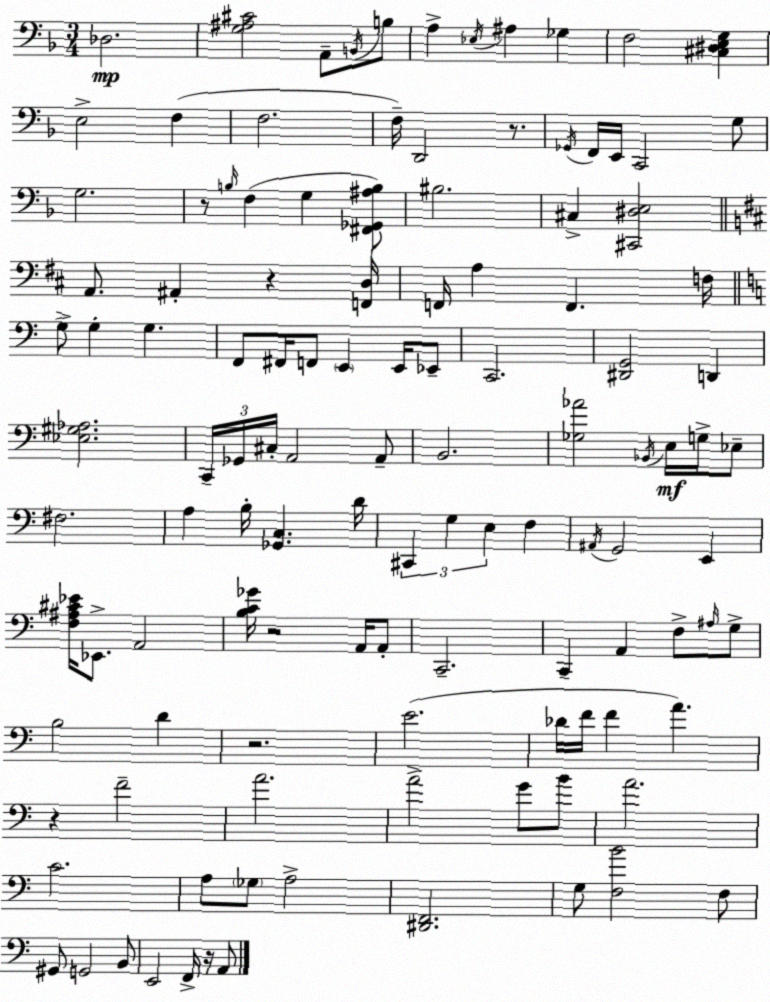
X:1
T:
M:3/4
L:1/8
K:F clef=bass
!mp!_D,6 | [G,^A,^C]4 !tenuto!=A,, {/=B,,/2} =B, | !accent!A,2 {/_E,/2} ^A,2 _G,2 | F,4 [^C,^D,E,G,]2 |
!accent!E,4 (F,2 | F,6 | !tenuto!F,/2) D,,4 z3/2 | {/_G,,/2} F,,/2 E,,/2 C,,4 =G, |
G,6 | z {=B,/2} (F,2 G,2 [^F,,_G,,^A,=B,]) | ^B,6 | !accent!^C,2 [^C,,^D,E,]4 ||
K:D clef=bass
A,,3/2 .^A,,2 z2 [=F,,D,]/2 | =F,,/2 A,2 =F,,3 =F,/2 ||
K:C clef=bass
!accent!G, .G,2 G,3 | F,, ^F,,/2 =F,, E,,2 E,,/2 !tenuto!_E,, | C,,6 | [^D,,G,,]4 =D,,2 |
[_E,^G,_A,]6 | (3!tenuto!C,,/2 _G,,/2 .^C,/2 A,,4 !tenuto!A,, | B,,6 | [_G,_A]4 {/_B,,/2} !mf!E,/2 !accent!=G,/2 !tenuto!_E, |
^F,6 | A,2 .B,/2 [_G,,C,]3 D/2 | (3^C,,2 G,2 E,2 F,2 | {/^A,,/2} G,,4 E,,2 |
[F,^A,^C_E]/2 !accent!_E,,3/2 =A,,4 | [B,C_G]/2 z4 A,,/2 .A,, | !tenuto!C,,6 | !tenuto!C,,2 A,,2 !accent!F, {^A,/2} !accent!G, |
B,4 D2 | z6 | (E6 | _D/2 F/2 F2 A3) |
z2 !tenuto!F4 | A6 | !accent!A4 G B | A6 |
C6 | A, _G, !accent!A,4 | [^D,,F,,]6 | G, [F,B]4 F, |
^G,, =G,,4 B,, | E,,4 !accent!F,,/2 z/2 A,, |]